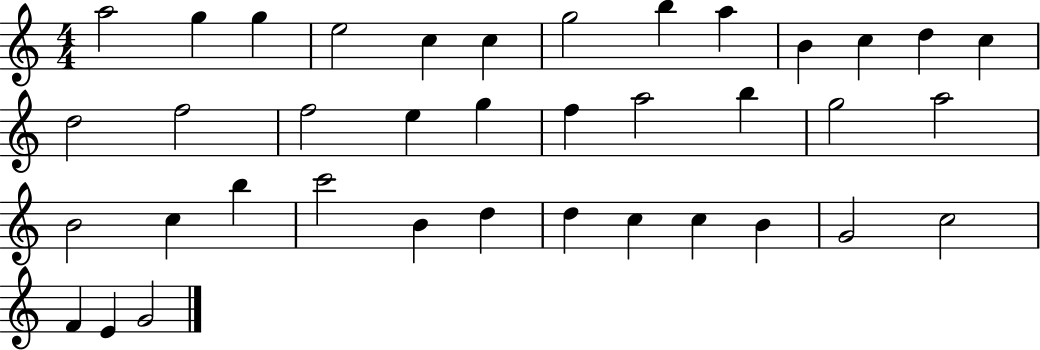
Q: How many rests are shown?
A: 0